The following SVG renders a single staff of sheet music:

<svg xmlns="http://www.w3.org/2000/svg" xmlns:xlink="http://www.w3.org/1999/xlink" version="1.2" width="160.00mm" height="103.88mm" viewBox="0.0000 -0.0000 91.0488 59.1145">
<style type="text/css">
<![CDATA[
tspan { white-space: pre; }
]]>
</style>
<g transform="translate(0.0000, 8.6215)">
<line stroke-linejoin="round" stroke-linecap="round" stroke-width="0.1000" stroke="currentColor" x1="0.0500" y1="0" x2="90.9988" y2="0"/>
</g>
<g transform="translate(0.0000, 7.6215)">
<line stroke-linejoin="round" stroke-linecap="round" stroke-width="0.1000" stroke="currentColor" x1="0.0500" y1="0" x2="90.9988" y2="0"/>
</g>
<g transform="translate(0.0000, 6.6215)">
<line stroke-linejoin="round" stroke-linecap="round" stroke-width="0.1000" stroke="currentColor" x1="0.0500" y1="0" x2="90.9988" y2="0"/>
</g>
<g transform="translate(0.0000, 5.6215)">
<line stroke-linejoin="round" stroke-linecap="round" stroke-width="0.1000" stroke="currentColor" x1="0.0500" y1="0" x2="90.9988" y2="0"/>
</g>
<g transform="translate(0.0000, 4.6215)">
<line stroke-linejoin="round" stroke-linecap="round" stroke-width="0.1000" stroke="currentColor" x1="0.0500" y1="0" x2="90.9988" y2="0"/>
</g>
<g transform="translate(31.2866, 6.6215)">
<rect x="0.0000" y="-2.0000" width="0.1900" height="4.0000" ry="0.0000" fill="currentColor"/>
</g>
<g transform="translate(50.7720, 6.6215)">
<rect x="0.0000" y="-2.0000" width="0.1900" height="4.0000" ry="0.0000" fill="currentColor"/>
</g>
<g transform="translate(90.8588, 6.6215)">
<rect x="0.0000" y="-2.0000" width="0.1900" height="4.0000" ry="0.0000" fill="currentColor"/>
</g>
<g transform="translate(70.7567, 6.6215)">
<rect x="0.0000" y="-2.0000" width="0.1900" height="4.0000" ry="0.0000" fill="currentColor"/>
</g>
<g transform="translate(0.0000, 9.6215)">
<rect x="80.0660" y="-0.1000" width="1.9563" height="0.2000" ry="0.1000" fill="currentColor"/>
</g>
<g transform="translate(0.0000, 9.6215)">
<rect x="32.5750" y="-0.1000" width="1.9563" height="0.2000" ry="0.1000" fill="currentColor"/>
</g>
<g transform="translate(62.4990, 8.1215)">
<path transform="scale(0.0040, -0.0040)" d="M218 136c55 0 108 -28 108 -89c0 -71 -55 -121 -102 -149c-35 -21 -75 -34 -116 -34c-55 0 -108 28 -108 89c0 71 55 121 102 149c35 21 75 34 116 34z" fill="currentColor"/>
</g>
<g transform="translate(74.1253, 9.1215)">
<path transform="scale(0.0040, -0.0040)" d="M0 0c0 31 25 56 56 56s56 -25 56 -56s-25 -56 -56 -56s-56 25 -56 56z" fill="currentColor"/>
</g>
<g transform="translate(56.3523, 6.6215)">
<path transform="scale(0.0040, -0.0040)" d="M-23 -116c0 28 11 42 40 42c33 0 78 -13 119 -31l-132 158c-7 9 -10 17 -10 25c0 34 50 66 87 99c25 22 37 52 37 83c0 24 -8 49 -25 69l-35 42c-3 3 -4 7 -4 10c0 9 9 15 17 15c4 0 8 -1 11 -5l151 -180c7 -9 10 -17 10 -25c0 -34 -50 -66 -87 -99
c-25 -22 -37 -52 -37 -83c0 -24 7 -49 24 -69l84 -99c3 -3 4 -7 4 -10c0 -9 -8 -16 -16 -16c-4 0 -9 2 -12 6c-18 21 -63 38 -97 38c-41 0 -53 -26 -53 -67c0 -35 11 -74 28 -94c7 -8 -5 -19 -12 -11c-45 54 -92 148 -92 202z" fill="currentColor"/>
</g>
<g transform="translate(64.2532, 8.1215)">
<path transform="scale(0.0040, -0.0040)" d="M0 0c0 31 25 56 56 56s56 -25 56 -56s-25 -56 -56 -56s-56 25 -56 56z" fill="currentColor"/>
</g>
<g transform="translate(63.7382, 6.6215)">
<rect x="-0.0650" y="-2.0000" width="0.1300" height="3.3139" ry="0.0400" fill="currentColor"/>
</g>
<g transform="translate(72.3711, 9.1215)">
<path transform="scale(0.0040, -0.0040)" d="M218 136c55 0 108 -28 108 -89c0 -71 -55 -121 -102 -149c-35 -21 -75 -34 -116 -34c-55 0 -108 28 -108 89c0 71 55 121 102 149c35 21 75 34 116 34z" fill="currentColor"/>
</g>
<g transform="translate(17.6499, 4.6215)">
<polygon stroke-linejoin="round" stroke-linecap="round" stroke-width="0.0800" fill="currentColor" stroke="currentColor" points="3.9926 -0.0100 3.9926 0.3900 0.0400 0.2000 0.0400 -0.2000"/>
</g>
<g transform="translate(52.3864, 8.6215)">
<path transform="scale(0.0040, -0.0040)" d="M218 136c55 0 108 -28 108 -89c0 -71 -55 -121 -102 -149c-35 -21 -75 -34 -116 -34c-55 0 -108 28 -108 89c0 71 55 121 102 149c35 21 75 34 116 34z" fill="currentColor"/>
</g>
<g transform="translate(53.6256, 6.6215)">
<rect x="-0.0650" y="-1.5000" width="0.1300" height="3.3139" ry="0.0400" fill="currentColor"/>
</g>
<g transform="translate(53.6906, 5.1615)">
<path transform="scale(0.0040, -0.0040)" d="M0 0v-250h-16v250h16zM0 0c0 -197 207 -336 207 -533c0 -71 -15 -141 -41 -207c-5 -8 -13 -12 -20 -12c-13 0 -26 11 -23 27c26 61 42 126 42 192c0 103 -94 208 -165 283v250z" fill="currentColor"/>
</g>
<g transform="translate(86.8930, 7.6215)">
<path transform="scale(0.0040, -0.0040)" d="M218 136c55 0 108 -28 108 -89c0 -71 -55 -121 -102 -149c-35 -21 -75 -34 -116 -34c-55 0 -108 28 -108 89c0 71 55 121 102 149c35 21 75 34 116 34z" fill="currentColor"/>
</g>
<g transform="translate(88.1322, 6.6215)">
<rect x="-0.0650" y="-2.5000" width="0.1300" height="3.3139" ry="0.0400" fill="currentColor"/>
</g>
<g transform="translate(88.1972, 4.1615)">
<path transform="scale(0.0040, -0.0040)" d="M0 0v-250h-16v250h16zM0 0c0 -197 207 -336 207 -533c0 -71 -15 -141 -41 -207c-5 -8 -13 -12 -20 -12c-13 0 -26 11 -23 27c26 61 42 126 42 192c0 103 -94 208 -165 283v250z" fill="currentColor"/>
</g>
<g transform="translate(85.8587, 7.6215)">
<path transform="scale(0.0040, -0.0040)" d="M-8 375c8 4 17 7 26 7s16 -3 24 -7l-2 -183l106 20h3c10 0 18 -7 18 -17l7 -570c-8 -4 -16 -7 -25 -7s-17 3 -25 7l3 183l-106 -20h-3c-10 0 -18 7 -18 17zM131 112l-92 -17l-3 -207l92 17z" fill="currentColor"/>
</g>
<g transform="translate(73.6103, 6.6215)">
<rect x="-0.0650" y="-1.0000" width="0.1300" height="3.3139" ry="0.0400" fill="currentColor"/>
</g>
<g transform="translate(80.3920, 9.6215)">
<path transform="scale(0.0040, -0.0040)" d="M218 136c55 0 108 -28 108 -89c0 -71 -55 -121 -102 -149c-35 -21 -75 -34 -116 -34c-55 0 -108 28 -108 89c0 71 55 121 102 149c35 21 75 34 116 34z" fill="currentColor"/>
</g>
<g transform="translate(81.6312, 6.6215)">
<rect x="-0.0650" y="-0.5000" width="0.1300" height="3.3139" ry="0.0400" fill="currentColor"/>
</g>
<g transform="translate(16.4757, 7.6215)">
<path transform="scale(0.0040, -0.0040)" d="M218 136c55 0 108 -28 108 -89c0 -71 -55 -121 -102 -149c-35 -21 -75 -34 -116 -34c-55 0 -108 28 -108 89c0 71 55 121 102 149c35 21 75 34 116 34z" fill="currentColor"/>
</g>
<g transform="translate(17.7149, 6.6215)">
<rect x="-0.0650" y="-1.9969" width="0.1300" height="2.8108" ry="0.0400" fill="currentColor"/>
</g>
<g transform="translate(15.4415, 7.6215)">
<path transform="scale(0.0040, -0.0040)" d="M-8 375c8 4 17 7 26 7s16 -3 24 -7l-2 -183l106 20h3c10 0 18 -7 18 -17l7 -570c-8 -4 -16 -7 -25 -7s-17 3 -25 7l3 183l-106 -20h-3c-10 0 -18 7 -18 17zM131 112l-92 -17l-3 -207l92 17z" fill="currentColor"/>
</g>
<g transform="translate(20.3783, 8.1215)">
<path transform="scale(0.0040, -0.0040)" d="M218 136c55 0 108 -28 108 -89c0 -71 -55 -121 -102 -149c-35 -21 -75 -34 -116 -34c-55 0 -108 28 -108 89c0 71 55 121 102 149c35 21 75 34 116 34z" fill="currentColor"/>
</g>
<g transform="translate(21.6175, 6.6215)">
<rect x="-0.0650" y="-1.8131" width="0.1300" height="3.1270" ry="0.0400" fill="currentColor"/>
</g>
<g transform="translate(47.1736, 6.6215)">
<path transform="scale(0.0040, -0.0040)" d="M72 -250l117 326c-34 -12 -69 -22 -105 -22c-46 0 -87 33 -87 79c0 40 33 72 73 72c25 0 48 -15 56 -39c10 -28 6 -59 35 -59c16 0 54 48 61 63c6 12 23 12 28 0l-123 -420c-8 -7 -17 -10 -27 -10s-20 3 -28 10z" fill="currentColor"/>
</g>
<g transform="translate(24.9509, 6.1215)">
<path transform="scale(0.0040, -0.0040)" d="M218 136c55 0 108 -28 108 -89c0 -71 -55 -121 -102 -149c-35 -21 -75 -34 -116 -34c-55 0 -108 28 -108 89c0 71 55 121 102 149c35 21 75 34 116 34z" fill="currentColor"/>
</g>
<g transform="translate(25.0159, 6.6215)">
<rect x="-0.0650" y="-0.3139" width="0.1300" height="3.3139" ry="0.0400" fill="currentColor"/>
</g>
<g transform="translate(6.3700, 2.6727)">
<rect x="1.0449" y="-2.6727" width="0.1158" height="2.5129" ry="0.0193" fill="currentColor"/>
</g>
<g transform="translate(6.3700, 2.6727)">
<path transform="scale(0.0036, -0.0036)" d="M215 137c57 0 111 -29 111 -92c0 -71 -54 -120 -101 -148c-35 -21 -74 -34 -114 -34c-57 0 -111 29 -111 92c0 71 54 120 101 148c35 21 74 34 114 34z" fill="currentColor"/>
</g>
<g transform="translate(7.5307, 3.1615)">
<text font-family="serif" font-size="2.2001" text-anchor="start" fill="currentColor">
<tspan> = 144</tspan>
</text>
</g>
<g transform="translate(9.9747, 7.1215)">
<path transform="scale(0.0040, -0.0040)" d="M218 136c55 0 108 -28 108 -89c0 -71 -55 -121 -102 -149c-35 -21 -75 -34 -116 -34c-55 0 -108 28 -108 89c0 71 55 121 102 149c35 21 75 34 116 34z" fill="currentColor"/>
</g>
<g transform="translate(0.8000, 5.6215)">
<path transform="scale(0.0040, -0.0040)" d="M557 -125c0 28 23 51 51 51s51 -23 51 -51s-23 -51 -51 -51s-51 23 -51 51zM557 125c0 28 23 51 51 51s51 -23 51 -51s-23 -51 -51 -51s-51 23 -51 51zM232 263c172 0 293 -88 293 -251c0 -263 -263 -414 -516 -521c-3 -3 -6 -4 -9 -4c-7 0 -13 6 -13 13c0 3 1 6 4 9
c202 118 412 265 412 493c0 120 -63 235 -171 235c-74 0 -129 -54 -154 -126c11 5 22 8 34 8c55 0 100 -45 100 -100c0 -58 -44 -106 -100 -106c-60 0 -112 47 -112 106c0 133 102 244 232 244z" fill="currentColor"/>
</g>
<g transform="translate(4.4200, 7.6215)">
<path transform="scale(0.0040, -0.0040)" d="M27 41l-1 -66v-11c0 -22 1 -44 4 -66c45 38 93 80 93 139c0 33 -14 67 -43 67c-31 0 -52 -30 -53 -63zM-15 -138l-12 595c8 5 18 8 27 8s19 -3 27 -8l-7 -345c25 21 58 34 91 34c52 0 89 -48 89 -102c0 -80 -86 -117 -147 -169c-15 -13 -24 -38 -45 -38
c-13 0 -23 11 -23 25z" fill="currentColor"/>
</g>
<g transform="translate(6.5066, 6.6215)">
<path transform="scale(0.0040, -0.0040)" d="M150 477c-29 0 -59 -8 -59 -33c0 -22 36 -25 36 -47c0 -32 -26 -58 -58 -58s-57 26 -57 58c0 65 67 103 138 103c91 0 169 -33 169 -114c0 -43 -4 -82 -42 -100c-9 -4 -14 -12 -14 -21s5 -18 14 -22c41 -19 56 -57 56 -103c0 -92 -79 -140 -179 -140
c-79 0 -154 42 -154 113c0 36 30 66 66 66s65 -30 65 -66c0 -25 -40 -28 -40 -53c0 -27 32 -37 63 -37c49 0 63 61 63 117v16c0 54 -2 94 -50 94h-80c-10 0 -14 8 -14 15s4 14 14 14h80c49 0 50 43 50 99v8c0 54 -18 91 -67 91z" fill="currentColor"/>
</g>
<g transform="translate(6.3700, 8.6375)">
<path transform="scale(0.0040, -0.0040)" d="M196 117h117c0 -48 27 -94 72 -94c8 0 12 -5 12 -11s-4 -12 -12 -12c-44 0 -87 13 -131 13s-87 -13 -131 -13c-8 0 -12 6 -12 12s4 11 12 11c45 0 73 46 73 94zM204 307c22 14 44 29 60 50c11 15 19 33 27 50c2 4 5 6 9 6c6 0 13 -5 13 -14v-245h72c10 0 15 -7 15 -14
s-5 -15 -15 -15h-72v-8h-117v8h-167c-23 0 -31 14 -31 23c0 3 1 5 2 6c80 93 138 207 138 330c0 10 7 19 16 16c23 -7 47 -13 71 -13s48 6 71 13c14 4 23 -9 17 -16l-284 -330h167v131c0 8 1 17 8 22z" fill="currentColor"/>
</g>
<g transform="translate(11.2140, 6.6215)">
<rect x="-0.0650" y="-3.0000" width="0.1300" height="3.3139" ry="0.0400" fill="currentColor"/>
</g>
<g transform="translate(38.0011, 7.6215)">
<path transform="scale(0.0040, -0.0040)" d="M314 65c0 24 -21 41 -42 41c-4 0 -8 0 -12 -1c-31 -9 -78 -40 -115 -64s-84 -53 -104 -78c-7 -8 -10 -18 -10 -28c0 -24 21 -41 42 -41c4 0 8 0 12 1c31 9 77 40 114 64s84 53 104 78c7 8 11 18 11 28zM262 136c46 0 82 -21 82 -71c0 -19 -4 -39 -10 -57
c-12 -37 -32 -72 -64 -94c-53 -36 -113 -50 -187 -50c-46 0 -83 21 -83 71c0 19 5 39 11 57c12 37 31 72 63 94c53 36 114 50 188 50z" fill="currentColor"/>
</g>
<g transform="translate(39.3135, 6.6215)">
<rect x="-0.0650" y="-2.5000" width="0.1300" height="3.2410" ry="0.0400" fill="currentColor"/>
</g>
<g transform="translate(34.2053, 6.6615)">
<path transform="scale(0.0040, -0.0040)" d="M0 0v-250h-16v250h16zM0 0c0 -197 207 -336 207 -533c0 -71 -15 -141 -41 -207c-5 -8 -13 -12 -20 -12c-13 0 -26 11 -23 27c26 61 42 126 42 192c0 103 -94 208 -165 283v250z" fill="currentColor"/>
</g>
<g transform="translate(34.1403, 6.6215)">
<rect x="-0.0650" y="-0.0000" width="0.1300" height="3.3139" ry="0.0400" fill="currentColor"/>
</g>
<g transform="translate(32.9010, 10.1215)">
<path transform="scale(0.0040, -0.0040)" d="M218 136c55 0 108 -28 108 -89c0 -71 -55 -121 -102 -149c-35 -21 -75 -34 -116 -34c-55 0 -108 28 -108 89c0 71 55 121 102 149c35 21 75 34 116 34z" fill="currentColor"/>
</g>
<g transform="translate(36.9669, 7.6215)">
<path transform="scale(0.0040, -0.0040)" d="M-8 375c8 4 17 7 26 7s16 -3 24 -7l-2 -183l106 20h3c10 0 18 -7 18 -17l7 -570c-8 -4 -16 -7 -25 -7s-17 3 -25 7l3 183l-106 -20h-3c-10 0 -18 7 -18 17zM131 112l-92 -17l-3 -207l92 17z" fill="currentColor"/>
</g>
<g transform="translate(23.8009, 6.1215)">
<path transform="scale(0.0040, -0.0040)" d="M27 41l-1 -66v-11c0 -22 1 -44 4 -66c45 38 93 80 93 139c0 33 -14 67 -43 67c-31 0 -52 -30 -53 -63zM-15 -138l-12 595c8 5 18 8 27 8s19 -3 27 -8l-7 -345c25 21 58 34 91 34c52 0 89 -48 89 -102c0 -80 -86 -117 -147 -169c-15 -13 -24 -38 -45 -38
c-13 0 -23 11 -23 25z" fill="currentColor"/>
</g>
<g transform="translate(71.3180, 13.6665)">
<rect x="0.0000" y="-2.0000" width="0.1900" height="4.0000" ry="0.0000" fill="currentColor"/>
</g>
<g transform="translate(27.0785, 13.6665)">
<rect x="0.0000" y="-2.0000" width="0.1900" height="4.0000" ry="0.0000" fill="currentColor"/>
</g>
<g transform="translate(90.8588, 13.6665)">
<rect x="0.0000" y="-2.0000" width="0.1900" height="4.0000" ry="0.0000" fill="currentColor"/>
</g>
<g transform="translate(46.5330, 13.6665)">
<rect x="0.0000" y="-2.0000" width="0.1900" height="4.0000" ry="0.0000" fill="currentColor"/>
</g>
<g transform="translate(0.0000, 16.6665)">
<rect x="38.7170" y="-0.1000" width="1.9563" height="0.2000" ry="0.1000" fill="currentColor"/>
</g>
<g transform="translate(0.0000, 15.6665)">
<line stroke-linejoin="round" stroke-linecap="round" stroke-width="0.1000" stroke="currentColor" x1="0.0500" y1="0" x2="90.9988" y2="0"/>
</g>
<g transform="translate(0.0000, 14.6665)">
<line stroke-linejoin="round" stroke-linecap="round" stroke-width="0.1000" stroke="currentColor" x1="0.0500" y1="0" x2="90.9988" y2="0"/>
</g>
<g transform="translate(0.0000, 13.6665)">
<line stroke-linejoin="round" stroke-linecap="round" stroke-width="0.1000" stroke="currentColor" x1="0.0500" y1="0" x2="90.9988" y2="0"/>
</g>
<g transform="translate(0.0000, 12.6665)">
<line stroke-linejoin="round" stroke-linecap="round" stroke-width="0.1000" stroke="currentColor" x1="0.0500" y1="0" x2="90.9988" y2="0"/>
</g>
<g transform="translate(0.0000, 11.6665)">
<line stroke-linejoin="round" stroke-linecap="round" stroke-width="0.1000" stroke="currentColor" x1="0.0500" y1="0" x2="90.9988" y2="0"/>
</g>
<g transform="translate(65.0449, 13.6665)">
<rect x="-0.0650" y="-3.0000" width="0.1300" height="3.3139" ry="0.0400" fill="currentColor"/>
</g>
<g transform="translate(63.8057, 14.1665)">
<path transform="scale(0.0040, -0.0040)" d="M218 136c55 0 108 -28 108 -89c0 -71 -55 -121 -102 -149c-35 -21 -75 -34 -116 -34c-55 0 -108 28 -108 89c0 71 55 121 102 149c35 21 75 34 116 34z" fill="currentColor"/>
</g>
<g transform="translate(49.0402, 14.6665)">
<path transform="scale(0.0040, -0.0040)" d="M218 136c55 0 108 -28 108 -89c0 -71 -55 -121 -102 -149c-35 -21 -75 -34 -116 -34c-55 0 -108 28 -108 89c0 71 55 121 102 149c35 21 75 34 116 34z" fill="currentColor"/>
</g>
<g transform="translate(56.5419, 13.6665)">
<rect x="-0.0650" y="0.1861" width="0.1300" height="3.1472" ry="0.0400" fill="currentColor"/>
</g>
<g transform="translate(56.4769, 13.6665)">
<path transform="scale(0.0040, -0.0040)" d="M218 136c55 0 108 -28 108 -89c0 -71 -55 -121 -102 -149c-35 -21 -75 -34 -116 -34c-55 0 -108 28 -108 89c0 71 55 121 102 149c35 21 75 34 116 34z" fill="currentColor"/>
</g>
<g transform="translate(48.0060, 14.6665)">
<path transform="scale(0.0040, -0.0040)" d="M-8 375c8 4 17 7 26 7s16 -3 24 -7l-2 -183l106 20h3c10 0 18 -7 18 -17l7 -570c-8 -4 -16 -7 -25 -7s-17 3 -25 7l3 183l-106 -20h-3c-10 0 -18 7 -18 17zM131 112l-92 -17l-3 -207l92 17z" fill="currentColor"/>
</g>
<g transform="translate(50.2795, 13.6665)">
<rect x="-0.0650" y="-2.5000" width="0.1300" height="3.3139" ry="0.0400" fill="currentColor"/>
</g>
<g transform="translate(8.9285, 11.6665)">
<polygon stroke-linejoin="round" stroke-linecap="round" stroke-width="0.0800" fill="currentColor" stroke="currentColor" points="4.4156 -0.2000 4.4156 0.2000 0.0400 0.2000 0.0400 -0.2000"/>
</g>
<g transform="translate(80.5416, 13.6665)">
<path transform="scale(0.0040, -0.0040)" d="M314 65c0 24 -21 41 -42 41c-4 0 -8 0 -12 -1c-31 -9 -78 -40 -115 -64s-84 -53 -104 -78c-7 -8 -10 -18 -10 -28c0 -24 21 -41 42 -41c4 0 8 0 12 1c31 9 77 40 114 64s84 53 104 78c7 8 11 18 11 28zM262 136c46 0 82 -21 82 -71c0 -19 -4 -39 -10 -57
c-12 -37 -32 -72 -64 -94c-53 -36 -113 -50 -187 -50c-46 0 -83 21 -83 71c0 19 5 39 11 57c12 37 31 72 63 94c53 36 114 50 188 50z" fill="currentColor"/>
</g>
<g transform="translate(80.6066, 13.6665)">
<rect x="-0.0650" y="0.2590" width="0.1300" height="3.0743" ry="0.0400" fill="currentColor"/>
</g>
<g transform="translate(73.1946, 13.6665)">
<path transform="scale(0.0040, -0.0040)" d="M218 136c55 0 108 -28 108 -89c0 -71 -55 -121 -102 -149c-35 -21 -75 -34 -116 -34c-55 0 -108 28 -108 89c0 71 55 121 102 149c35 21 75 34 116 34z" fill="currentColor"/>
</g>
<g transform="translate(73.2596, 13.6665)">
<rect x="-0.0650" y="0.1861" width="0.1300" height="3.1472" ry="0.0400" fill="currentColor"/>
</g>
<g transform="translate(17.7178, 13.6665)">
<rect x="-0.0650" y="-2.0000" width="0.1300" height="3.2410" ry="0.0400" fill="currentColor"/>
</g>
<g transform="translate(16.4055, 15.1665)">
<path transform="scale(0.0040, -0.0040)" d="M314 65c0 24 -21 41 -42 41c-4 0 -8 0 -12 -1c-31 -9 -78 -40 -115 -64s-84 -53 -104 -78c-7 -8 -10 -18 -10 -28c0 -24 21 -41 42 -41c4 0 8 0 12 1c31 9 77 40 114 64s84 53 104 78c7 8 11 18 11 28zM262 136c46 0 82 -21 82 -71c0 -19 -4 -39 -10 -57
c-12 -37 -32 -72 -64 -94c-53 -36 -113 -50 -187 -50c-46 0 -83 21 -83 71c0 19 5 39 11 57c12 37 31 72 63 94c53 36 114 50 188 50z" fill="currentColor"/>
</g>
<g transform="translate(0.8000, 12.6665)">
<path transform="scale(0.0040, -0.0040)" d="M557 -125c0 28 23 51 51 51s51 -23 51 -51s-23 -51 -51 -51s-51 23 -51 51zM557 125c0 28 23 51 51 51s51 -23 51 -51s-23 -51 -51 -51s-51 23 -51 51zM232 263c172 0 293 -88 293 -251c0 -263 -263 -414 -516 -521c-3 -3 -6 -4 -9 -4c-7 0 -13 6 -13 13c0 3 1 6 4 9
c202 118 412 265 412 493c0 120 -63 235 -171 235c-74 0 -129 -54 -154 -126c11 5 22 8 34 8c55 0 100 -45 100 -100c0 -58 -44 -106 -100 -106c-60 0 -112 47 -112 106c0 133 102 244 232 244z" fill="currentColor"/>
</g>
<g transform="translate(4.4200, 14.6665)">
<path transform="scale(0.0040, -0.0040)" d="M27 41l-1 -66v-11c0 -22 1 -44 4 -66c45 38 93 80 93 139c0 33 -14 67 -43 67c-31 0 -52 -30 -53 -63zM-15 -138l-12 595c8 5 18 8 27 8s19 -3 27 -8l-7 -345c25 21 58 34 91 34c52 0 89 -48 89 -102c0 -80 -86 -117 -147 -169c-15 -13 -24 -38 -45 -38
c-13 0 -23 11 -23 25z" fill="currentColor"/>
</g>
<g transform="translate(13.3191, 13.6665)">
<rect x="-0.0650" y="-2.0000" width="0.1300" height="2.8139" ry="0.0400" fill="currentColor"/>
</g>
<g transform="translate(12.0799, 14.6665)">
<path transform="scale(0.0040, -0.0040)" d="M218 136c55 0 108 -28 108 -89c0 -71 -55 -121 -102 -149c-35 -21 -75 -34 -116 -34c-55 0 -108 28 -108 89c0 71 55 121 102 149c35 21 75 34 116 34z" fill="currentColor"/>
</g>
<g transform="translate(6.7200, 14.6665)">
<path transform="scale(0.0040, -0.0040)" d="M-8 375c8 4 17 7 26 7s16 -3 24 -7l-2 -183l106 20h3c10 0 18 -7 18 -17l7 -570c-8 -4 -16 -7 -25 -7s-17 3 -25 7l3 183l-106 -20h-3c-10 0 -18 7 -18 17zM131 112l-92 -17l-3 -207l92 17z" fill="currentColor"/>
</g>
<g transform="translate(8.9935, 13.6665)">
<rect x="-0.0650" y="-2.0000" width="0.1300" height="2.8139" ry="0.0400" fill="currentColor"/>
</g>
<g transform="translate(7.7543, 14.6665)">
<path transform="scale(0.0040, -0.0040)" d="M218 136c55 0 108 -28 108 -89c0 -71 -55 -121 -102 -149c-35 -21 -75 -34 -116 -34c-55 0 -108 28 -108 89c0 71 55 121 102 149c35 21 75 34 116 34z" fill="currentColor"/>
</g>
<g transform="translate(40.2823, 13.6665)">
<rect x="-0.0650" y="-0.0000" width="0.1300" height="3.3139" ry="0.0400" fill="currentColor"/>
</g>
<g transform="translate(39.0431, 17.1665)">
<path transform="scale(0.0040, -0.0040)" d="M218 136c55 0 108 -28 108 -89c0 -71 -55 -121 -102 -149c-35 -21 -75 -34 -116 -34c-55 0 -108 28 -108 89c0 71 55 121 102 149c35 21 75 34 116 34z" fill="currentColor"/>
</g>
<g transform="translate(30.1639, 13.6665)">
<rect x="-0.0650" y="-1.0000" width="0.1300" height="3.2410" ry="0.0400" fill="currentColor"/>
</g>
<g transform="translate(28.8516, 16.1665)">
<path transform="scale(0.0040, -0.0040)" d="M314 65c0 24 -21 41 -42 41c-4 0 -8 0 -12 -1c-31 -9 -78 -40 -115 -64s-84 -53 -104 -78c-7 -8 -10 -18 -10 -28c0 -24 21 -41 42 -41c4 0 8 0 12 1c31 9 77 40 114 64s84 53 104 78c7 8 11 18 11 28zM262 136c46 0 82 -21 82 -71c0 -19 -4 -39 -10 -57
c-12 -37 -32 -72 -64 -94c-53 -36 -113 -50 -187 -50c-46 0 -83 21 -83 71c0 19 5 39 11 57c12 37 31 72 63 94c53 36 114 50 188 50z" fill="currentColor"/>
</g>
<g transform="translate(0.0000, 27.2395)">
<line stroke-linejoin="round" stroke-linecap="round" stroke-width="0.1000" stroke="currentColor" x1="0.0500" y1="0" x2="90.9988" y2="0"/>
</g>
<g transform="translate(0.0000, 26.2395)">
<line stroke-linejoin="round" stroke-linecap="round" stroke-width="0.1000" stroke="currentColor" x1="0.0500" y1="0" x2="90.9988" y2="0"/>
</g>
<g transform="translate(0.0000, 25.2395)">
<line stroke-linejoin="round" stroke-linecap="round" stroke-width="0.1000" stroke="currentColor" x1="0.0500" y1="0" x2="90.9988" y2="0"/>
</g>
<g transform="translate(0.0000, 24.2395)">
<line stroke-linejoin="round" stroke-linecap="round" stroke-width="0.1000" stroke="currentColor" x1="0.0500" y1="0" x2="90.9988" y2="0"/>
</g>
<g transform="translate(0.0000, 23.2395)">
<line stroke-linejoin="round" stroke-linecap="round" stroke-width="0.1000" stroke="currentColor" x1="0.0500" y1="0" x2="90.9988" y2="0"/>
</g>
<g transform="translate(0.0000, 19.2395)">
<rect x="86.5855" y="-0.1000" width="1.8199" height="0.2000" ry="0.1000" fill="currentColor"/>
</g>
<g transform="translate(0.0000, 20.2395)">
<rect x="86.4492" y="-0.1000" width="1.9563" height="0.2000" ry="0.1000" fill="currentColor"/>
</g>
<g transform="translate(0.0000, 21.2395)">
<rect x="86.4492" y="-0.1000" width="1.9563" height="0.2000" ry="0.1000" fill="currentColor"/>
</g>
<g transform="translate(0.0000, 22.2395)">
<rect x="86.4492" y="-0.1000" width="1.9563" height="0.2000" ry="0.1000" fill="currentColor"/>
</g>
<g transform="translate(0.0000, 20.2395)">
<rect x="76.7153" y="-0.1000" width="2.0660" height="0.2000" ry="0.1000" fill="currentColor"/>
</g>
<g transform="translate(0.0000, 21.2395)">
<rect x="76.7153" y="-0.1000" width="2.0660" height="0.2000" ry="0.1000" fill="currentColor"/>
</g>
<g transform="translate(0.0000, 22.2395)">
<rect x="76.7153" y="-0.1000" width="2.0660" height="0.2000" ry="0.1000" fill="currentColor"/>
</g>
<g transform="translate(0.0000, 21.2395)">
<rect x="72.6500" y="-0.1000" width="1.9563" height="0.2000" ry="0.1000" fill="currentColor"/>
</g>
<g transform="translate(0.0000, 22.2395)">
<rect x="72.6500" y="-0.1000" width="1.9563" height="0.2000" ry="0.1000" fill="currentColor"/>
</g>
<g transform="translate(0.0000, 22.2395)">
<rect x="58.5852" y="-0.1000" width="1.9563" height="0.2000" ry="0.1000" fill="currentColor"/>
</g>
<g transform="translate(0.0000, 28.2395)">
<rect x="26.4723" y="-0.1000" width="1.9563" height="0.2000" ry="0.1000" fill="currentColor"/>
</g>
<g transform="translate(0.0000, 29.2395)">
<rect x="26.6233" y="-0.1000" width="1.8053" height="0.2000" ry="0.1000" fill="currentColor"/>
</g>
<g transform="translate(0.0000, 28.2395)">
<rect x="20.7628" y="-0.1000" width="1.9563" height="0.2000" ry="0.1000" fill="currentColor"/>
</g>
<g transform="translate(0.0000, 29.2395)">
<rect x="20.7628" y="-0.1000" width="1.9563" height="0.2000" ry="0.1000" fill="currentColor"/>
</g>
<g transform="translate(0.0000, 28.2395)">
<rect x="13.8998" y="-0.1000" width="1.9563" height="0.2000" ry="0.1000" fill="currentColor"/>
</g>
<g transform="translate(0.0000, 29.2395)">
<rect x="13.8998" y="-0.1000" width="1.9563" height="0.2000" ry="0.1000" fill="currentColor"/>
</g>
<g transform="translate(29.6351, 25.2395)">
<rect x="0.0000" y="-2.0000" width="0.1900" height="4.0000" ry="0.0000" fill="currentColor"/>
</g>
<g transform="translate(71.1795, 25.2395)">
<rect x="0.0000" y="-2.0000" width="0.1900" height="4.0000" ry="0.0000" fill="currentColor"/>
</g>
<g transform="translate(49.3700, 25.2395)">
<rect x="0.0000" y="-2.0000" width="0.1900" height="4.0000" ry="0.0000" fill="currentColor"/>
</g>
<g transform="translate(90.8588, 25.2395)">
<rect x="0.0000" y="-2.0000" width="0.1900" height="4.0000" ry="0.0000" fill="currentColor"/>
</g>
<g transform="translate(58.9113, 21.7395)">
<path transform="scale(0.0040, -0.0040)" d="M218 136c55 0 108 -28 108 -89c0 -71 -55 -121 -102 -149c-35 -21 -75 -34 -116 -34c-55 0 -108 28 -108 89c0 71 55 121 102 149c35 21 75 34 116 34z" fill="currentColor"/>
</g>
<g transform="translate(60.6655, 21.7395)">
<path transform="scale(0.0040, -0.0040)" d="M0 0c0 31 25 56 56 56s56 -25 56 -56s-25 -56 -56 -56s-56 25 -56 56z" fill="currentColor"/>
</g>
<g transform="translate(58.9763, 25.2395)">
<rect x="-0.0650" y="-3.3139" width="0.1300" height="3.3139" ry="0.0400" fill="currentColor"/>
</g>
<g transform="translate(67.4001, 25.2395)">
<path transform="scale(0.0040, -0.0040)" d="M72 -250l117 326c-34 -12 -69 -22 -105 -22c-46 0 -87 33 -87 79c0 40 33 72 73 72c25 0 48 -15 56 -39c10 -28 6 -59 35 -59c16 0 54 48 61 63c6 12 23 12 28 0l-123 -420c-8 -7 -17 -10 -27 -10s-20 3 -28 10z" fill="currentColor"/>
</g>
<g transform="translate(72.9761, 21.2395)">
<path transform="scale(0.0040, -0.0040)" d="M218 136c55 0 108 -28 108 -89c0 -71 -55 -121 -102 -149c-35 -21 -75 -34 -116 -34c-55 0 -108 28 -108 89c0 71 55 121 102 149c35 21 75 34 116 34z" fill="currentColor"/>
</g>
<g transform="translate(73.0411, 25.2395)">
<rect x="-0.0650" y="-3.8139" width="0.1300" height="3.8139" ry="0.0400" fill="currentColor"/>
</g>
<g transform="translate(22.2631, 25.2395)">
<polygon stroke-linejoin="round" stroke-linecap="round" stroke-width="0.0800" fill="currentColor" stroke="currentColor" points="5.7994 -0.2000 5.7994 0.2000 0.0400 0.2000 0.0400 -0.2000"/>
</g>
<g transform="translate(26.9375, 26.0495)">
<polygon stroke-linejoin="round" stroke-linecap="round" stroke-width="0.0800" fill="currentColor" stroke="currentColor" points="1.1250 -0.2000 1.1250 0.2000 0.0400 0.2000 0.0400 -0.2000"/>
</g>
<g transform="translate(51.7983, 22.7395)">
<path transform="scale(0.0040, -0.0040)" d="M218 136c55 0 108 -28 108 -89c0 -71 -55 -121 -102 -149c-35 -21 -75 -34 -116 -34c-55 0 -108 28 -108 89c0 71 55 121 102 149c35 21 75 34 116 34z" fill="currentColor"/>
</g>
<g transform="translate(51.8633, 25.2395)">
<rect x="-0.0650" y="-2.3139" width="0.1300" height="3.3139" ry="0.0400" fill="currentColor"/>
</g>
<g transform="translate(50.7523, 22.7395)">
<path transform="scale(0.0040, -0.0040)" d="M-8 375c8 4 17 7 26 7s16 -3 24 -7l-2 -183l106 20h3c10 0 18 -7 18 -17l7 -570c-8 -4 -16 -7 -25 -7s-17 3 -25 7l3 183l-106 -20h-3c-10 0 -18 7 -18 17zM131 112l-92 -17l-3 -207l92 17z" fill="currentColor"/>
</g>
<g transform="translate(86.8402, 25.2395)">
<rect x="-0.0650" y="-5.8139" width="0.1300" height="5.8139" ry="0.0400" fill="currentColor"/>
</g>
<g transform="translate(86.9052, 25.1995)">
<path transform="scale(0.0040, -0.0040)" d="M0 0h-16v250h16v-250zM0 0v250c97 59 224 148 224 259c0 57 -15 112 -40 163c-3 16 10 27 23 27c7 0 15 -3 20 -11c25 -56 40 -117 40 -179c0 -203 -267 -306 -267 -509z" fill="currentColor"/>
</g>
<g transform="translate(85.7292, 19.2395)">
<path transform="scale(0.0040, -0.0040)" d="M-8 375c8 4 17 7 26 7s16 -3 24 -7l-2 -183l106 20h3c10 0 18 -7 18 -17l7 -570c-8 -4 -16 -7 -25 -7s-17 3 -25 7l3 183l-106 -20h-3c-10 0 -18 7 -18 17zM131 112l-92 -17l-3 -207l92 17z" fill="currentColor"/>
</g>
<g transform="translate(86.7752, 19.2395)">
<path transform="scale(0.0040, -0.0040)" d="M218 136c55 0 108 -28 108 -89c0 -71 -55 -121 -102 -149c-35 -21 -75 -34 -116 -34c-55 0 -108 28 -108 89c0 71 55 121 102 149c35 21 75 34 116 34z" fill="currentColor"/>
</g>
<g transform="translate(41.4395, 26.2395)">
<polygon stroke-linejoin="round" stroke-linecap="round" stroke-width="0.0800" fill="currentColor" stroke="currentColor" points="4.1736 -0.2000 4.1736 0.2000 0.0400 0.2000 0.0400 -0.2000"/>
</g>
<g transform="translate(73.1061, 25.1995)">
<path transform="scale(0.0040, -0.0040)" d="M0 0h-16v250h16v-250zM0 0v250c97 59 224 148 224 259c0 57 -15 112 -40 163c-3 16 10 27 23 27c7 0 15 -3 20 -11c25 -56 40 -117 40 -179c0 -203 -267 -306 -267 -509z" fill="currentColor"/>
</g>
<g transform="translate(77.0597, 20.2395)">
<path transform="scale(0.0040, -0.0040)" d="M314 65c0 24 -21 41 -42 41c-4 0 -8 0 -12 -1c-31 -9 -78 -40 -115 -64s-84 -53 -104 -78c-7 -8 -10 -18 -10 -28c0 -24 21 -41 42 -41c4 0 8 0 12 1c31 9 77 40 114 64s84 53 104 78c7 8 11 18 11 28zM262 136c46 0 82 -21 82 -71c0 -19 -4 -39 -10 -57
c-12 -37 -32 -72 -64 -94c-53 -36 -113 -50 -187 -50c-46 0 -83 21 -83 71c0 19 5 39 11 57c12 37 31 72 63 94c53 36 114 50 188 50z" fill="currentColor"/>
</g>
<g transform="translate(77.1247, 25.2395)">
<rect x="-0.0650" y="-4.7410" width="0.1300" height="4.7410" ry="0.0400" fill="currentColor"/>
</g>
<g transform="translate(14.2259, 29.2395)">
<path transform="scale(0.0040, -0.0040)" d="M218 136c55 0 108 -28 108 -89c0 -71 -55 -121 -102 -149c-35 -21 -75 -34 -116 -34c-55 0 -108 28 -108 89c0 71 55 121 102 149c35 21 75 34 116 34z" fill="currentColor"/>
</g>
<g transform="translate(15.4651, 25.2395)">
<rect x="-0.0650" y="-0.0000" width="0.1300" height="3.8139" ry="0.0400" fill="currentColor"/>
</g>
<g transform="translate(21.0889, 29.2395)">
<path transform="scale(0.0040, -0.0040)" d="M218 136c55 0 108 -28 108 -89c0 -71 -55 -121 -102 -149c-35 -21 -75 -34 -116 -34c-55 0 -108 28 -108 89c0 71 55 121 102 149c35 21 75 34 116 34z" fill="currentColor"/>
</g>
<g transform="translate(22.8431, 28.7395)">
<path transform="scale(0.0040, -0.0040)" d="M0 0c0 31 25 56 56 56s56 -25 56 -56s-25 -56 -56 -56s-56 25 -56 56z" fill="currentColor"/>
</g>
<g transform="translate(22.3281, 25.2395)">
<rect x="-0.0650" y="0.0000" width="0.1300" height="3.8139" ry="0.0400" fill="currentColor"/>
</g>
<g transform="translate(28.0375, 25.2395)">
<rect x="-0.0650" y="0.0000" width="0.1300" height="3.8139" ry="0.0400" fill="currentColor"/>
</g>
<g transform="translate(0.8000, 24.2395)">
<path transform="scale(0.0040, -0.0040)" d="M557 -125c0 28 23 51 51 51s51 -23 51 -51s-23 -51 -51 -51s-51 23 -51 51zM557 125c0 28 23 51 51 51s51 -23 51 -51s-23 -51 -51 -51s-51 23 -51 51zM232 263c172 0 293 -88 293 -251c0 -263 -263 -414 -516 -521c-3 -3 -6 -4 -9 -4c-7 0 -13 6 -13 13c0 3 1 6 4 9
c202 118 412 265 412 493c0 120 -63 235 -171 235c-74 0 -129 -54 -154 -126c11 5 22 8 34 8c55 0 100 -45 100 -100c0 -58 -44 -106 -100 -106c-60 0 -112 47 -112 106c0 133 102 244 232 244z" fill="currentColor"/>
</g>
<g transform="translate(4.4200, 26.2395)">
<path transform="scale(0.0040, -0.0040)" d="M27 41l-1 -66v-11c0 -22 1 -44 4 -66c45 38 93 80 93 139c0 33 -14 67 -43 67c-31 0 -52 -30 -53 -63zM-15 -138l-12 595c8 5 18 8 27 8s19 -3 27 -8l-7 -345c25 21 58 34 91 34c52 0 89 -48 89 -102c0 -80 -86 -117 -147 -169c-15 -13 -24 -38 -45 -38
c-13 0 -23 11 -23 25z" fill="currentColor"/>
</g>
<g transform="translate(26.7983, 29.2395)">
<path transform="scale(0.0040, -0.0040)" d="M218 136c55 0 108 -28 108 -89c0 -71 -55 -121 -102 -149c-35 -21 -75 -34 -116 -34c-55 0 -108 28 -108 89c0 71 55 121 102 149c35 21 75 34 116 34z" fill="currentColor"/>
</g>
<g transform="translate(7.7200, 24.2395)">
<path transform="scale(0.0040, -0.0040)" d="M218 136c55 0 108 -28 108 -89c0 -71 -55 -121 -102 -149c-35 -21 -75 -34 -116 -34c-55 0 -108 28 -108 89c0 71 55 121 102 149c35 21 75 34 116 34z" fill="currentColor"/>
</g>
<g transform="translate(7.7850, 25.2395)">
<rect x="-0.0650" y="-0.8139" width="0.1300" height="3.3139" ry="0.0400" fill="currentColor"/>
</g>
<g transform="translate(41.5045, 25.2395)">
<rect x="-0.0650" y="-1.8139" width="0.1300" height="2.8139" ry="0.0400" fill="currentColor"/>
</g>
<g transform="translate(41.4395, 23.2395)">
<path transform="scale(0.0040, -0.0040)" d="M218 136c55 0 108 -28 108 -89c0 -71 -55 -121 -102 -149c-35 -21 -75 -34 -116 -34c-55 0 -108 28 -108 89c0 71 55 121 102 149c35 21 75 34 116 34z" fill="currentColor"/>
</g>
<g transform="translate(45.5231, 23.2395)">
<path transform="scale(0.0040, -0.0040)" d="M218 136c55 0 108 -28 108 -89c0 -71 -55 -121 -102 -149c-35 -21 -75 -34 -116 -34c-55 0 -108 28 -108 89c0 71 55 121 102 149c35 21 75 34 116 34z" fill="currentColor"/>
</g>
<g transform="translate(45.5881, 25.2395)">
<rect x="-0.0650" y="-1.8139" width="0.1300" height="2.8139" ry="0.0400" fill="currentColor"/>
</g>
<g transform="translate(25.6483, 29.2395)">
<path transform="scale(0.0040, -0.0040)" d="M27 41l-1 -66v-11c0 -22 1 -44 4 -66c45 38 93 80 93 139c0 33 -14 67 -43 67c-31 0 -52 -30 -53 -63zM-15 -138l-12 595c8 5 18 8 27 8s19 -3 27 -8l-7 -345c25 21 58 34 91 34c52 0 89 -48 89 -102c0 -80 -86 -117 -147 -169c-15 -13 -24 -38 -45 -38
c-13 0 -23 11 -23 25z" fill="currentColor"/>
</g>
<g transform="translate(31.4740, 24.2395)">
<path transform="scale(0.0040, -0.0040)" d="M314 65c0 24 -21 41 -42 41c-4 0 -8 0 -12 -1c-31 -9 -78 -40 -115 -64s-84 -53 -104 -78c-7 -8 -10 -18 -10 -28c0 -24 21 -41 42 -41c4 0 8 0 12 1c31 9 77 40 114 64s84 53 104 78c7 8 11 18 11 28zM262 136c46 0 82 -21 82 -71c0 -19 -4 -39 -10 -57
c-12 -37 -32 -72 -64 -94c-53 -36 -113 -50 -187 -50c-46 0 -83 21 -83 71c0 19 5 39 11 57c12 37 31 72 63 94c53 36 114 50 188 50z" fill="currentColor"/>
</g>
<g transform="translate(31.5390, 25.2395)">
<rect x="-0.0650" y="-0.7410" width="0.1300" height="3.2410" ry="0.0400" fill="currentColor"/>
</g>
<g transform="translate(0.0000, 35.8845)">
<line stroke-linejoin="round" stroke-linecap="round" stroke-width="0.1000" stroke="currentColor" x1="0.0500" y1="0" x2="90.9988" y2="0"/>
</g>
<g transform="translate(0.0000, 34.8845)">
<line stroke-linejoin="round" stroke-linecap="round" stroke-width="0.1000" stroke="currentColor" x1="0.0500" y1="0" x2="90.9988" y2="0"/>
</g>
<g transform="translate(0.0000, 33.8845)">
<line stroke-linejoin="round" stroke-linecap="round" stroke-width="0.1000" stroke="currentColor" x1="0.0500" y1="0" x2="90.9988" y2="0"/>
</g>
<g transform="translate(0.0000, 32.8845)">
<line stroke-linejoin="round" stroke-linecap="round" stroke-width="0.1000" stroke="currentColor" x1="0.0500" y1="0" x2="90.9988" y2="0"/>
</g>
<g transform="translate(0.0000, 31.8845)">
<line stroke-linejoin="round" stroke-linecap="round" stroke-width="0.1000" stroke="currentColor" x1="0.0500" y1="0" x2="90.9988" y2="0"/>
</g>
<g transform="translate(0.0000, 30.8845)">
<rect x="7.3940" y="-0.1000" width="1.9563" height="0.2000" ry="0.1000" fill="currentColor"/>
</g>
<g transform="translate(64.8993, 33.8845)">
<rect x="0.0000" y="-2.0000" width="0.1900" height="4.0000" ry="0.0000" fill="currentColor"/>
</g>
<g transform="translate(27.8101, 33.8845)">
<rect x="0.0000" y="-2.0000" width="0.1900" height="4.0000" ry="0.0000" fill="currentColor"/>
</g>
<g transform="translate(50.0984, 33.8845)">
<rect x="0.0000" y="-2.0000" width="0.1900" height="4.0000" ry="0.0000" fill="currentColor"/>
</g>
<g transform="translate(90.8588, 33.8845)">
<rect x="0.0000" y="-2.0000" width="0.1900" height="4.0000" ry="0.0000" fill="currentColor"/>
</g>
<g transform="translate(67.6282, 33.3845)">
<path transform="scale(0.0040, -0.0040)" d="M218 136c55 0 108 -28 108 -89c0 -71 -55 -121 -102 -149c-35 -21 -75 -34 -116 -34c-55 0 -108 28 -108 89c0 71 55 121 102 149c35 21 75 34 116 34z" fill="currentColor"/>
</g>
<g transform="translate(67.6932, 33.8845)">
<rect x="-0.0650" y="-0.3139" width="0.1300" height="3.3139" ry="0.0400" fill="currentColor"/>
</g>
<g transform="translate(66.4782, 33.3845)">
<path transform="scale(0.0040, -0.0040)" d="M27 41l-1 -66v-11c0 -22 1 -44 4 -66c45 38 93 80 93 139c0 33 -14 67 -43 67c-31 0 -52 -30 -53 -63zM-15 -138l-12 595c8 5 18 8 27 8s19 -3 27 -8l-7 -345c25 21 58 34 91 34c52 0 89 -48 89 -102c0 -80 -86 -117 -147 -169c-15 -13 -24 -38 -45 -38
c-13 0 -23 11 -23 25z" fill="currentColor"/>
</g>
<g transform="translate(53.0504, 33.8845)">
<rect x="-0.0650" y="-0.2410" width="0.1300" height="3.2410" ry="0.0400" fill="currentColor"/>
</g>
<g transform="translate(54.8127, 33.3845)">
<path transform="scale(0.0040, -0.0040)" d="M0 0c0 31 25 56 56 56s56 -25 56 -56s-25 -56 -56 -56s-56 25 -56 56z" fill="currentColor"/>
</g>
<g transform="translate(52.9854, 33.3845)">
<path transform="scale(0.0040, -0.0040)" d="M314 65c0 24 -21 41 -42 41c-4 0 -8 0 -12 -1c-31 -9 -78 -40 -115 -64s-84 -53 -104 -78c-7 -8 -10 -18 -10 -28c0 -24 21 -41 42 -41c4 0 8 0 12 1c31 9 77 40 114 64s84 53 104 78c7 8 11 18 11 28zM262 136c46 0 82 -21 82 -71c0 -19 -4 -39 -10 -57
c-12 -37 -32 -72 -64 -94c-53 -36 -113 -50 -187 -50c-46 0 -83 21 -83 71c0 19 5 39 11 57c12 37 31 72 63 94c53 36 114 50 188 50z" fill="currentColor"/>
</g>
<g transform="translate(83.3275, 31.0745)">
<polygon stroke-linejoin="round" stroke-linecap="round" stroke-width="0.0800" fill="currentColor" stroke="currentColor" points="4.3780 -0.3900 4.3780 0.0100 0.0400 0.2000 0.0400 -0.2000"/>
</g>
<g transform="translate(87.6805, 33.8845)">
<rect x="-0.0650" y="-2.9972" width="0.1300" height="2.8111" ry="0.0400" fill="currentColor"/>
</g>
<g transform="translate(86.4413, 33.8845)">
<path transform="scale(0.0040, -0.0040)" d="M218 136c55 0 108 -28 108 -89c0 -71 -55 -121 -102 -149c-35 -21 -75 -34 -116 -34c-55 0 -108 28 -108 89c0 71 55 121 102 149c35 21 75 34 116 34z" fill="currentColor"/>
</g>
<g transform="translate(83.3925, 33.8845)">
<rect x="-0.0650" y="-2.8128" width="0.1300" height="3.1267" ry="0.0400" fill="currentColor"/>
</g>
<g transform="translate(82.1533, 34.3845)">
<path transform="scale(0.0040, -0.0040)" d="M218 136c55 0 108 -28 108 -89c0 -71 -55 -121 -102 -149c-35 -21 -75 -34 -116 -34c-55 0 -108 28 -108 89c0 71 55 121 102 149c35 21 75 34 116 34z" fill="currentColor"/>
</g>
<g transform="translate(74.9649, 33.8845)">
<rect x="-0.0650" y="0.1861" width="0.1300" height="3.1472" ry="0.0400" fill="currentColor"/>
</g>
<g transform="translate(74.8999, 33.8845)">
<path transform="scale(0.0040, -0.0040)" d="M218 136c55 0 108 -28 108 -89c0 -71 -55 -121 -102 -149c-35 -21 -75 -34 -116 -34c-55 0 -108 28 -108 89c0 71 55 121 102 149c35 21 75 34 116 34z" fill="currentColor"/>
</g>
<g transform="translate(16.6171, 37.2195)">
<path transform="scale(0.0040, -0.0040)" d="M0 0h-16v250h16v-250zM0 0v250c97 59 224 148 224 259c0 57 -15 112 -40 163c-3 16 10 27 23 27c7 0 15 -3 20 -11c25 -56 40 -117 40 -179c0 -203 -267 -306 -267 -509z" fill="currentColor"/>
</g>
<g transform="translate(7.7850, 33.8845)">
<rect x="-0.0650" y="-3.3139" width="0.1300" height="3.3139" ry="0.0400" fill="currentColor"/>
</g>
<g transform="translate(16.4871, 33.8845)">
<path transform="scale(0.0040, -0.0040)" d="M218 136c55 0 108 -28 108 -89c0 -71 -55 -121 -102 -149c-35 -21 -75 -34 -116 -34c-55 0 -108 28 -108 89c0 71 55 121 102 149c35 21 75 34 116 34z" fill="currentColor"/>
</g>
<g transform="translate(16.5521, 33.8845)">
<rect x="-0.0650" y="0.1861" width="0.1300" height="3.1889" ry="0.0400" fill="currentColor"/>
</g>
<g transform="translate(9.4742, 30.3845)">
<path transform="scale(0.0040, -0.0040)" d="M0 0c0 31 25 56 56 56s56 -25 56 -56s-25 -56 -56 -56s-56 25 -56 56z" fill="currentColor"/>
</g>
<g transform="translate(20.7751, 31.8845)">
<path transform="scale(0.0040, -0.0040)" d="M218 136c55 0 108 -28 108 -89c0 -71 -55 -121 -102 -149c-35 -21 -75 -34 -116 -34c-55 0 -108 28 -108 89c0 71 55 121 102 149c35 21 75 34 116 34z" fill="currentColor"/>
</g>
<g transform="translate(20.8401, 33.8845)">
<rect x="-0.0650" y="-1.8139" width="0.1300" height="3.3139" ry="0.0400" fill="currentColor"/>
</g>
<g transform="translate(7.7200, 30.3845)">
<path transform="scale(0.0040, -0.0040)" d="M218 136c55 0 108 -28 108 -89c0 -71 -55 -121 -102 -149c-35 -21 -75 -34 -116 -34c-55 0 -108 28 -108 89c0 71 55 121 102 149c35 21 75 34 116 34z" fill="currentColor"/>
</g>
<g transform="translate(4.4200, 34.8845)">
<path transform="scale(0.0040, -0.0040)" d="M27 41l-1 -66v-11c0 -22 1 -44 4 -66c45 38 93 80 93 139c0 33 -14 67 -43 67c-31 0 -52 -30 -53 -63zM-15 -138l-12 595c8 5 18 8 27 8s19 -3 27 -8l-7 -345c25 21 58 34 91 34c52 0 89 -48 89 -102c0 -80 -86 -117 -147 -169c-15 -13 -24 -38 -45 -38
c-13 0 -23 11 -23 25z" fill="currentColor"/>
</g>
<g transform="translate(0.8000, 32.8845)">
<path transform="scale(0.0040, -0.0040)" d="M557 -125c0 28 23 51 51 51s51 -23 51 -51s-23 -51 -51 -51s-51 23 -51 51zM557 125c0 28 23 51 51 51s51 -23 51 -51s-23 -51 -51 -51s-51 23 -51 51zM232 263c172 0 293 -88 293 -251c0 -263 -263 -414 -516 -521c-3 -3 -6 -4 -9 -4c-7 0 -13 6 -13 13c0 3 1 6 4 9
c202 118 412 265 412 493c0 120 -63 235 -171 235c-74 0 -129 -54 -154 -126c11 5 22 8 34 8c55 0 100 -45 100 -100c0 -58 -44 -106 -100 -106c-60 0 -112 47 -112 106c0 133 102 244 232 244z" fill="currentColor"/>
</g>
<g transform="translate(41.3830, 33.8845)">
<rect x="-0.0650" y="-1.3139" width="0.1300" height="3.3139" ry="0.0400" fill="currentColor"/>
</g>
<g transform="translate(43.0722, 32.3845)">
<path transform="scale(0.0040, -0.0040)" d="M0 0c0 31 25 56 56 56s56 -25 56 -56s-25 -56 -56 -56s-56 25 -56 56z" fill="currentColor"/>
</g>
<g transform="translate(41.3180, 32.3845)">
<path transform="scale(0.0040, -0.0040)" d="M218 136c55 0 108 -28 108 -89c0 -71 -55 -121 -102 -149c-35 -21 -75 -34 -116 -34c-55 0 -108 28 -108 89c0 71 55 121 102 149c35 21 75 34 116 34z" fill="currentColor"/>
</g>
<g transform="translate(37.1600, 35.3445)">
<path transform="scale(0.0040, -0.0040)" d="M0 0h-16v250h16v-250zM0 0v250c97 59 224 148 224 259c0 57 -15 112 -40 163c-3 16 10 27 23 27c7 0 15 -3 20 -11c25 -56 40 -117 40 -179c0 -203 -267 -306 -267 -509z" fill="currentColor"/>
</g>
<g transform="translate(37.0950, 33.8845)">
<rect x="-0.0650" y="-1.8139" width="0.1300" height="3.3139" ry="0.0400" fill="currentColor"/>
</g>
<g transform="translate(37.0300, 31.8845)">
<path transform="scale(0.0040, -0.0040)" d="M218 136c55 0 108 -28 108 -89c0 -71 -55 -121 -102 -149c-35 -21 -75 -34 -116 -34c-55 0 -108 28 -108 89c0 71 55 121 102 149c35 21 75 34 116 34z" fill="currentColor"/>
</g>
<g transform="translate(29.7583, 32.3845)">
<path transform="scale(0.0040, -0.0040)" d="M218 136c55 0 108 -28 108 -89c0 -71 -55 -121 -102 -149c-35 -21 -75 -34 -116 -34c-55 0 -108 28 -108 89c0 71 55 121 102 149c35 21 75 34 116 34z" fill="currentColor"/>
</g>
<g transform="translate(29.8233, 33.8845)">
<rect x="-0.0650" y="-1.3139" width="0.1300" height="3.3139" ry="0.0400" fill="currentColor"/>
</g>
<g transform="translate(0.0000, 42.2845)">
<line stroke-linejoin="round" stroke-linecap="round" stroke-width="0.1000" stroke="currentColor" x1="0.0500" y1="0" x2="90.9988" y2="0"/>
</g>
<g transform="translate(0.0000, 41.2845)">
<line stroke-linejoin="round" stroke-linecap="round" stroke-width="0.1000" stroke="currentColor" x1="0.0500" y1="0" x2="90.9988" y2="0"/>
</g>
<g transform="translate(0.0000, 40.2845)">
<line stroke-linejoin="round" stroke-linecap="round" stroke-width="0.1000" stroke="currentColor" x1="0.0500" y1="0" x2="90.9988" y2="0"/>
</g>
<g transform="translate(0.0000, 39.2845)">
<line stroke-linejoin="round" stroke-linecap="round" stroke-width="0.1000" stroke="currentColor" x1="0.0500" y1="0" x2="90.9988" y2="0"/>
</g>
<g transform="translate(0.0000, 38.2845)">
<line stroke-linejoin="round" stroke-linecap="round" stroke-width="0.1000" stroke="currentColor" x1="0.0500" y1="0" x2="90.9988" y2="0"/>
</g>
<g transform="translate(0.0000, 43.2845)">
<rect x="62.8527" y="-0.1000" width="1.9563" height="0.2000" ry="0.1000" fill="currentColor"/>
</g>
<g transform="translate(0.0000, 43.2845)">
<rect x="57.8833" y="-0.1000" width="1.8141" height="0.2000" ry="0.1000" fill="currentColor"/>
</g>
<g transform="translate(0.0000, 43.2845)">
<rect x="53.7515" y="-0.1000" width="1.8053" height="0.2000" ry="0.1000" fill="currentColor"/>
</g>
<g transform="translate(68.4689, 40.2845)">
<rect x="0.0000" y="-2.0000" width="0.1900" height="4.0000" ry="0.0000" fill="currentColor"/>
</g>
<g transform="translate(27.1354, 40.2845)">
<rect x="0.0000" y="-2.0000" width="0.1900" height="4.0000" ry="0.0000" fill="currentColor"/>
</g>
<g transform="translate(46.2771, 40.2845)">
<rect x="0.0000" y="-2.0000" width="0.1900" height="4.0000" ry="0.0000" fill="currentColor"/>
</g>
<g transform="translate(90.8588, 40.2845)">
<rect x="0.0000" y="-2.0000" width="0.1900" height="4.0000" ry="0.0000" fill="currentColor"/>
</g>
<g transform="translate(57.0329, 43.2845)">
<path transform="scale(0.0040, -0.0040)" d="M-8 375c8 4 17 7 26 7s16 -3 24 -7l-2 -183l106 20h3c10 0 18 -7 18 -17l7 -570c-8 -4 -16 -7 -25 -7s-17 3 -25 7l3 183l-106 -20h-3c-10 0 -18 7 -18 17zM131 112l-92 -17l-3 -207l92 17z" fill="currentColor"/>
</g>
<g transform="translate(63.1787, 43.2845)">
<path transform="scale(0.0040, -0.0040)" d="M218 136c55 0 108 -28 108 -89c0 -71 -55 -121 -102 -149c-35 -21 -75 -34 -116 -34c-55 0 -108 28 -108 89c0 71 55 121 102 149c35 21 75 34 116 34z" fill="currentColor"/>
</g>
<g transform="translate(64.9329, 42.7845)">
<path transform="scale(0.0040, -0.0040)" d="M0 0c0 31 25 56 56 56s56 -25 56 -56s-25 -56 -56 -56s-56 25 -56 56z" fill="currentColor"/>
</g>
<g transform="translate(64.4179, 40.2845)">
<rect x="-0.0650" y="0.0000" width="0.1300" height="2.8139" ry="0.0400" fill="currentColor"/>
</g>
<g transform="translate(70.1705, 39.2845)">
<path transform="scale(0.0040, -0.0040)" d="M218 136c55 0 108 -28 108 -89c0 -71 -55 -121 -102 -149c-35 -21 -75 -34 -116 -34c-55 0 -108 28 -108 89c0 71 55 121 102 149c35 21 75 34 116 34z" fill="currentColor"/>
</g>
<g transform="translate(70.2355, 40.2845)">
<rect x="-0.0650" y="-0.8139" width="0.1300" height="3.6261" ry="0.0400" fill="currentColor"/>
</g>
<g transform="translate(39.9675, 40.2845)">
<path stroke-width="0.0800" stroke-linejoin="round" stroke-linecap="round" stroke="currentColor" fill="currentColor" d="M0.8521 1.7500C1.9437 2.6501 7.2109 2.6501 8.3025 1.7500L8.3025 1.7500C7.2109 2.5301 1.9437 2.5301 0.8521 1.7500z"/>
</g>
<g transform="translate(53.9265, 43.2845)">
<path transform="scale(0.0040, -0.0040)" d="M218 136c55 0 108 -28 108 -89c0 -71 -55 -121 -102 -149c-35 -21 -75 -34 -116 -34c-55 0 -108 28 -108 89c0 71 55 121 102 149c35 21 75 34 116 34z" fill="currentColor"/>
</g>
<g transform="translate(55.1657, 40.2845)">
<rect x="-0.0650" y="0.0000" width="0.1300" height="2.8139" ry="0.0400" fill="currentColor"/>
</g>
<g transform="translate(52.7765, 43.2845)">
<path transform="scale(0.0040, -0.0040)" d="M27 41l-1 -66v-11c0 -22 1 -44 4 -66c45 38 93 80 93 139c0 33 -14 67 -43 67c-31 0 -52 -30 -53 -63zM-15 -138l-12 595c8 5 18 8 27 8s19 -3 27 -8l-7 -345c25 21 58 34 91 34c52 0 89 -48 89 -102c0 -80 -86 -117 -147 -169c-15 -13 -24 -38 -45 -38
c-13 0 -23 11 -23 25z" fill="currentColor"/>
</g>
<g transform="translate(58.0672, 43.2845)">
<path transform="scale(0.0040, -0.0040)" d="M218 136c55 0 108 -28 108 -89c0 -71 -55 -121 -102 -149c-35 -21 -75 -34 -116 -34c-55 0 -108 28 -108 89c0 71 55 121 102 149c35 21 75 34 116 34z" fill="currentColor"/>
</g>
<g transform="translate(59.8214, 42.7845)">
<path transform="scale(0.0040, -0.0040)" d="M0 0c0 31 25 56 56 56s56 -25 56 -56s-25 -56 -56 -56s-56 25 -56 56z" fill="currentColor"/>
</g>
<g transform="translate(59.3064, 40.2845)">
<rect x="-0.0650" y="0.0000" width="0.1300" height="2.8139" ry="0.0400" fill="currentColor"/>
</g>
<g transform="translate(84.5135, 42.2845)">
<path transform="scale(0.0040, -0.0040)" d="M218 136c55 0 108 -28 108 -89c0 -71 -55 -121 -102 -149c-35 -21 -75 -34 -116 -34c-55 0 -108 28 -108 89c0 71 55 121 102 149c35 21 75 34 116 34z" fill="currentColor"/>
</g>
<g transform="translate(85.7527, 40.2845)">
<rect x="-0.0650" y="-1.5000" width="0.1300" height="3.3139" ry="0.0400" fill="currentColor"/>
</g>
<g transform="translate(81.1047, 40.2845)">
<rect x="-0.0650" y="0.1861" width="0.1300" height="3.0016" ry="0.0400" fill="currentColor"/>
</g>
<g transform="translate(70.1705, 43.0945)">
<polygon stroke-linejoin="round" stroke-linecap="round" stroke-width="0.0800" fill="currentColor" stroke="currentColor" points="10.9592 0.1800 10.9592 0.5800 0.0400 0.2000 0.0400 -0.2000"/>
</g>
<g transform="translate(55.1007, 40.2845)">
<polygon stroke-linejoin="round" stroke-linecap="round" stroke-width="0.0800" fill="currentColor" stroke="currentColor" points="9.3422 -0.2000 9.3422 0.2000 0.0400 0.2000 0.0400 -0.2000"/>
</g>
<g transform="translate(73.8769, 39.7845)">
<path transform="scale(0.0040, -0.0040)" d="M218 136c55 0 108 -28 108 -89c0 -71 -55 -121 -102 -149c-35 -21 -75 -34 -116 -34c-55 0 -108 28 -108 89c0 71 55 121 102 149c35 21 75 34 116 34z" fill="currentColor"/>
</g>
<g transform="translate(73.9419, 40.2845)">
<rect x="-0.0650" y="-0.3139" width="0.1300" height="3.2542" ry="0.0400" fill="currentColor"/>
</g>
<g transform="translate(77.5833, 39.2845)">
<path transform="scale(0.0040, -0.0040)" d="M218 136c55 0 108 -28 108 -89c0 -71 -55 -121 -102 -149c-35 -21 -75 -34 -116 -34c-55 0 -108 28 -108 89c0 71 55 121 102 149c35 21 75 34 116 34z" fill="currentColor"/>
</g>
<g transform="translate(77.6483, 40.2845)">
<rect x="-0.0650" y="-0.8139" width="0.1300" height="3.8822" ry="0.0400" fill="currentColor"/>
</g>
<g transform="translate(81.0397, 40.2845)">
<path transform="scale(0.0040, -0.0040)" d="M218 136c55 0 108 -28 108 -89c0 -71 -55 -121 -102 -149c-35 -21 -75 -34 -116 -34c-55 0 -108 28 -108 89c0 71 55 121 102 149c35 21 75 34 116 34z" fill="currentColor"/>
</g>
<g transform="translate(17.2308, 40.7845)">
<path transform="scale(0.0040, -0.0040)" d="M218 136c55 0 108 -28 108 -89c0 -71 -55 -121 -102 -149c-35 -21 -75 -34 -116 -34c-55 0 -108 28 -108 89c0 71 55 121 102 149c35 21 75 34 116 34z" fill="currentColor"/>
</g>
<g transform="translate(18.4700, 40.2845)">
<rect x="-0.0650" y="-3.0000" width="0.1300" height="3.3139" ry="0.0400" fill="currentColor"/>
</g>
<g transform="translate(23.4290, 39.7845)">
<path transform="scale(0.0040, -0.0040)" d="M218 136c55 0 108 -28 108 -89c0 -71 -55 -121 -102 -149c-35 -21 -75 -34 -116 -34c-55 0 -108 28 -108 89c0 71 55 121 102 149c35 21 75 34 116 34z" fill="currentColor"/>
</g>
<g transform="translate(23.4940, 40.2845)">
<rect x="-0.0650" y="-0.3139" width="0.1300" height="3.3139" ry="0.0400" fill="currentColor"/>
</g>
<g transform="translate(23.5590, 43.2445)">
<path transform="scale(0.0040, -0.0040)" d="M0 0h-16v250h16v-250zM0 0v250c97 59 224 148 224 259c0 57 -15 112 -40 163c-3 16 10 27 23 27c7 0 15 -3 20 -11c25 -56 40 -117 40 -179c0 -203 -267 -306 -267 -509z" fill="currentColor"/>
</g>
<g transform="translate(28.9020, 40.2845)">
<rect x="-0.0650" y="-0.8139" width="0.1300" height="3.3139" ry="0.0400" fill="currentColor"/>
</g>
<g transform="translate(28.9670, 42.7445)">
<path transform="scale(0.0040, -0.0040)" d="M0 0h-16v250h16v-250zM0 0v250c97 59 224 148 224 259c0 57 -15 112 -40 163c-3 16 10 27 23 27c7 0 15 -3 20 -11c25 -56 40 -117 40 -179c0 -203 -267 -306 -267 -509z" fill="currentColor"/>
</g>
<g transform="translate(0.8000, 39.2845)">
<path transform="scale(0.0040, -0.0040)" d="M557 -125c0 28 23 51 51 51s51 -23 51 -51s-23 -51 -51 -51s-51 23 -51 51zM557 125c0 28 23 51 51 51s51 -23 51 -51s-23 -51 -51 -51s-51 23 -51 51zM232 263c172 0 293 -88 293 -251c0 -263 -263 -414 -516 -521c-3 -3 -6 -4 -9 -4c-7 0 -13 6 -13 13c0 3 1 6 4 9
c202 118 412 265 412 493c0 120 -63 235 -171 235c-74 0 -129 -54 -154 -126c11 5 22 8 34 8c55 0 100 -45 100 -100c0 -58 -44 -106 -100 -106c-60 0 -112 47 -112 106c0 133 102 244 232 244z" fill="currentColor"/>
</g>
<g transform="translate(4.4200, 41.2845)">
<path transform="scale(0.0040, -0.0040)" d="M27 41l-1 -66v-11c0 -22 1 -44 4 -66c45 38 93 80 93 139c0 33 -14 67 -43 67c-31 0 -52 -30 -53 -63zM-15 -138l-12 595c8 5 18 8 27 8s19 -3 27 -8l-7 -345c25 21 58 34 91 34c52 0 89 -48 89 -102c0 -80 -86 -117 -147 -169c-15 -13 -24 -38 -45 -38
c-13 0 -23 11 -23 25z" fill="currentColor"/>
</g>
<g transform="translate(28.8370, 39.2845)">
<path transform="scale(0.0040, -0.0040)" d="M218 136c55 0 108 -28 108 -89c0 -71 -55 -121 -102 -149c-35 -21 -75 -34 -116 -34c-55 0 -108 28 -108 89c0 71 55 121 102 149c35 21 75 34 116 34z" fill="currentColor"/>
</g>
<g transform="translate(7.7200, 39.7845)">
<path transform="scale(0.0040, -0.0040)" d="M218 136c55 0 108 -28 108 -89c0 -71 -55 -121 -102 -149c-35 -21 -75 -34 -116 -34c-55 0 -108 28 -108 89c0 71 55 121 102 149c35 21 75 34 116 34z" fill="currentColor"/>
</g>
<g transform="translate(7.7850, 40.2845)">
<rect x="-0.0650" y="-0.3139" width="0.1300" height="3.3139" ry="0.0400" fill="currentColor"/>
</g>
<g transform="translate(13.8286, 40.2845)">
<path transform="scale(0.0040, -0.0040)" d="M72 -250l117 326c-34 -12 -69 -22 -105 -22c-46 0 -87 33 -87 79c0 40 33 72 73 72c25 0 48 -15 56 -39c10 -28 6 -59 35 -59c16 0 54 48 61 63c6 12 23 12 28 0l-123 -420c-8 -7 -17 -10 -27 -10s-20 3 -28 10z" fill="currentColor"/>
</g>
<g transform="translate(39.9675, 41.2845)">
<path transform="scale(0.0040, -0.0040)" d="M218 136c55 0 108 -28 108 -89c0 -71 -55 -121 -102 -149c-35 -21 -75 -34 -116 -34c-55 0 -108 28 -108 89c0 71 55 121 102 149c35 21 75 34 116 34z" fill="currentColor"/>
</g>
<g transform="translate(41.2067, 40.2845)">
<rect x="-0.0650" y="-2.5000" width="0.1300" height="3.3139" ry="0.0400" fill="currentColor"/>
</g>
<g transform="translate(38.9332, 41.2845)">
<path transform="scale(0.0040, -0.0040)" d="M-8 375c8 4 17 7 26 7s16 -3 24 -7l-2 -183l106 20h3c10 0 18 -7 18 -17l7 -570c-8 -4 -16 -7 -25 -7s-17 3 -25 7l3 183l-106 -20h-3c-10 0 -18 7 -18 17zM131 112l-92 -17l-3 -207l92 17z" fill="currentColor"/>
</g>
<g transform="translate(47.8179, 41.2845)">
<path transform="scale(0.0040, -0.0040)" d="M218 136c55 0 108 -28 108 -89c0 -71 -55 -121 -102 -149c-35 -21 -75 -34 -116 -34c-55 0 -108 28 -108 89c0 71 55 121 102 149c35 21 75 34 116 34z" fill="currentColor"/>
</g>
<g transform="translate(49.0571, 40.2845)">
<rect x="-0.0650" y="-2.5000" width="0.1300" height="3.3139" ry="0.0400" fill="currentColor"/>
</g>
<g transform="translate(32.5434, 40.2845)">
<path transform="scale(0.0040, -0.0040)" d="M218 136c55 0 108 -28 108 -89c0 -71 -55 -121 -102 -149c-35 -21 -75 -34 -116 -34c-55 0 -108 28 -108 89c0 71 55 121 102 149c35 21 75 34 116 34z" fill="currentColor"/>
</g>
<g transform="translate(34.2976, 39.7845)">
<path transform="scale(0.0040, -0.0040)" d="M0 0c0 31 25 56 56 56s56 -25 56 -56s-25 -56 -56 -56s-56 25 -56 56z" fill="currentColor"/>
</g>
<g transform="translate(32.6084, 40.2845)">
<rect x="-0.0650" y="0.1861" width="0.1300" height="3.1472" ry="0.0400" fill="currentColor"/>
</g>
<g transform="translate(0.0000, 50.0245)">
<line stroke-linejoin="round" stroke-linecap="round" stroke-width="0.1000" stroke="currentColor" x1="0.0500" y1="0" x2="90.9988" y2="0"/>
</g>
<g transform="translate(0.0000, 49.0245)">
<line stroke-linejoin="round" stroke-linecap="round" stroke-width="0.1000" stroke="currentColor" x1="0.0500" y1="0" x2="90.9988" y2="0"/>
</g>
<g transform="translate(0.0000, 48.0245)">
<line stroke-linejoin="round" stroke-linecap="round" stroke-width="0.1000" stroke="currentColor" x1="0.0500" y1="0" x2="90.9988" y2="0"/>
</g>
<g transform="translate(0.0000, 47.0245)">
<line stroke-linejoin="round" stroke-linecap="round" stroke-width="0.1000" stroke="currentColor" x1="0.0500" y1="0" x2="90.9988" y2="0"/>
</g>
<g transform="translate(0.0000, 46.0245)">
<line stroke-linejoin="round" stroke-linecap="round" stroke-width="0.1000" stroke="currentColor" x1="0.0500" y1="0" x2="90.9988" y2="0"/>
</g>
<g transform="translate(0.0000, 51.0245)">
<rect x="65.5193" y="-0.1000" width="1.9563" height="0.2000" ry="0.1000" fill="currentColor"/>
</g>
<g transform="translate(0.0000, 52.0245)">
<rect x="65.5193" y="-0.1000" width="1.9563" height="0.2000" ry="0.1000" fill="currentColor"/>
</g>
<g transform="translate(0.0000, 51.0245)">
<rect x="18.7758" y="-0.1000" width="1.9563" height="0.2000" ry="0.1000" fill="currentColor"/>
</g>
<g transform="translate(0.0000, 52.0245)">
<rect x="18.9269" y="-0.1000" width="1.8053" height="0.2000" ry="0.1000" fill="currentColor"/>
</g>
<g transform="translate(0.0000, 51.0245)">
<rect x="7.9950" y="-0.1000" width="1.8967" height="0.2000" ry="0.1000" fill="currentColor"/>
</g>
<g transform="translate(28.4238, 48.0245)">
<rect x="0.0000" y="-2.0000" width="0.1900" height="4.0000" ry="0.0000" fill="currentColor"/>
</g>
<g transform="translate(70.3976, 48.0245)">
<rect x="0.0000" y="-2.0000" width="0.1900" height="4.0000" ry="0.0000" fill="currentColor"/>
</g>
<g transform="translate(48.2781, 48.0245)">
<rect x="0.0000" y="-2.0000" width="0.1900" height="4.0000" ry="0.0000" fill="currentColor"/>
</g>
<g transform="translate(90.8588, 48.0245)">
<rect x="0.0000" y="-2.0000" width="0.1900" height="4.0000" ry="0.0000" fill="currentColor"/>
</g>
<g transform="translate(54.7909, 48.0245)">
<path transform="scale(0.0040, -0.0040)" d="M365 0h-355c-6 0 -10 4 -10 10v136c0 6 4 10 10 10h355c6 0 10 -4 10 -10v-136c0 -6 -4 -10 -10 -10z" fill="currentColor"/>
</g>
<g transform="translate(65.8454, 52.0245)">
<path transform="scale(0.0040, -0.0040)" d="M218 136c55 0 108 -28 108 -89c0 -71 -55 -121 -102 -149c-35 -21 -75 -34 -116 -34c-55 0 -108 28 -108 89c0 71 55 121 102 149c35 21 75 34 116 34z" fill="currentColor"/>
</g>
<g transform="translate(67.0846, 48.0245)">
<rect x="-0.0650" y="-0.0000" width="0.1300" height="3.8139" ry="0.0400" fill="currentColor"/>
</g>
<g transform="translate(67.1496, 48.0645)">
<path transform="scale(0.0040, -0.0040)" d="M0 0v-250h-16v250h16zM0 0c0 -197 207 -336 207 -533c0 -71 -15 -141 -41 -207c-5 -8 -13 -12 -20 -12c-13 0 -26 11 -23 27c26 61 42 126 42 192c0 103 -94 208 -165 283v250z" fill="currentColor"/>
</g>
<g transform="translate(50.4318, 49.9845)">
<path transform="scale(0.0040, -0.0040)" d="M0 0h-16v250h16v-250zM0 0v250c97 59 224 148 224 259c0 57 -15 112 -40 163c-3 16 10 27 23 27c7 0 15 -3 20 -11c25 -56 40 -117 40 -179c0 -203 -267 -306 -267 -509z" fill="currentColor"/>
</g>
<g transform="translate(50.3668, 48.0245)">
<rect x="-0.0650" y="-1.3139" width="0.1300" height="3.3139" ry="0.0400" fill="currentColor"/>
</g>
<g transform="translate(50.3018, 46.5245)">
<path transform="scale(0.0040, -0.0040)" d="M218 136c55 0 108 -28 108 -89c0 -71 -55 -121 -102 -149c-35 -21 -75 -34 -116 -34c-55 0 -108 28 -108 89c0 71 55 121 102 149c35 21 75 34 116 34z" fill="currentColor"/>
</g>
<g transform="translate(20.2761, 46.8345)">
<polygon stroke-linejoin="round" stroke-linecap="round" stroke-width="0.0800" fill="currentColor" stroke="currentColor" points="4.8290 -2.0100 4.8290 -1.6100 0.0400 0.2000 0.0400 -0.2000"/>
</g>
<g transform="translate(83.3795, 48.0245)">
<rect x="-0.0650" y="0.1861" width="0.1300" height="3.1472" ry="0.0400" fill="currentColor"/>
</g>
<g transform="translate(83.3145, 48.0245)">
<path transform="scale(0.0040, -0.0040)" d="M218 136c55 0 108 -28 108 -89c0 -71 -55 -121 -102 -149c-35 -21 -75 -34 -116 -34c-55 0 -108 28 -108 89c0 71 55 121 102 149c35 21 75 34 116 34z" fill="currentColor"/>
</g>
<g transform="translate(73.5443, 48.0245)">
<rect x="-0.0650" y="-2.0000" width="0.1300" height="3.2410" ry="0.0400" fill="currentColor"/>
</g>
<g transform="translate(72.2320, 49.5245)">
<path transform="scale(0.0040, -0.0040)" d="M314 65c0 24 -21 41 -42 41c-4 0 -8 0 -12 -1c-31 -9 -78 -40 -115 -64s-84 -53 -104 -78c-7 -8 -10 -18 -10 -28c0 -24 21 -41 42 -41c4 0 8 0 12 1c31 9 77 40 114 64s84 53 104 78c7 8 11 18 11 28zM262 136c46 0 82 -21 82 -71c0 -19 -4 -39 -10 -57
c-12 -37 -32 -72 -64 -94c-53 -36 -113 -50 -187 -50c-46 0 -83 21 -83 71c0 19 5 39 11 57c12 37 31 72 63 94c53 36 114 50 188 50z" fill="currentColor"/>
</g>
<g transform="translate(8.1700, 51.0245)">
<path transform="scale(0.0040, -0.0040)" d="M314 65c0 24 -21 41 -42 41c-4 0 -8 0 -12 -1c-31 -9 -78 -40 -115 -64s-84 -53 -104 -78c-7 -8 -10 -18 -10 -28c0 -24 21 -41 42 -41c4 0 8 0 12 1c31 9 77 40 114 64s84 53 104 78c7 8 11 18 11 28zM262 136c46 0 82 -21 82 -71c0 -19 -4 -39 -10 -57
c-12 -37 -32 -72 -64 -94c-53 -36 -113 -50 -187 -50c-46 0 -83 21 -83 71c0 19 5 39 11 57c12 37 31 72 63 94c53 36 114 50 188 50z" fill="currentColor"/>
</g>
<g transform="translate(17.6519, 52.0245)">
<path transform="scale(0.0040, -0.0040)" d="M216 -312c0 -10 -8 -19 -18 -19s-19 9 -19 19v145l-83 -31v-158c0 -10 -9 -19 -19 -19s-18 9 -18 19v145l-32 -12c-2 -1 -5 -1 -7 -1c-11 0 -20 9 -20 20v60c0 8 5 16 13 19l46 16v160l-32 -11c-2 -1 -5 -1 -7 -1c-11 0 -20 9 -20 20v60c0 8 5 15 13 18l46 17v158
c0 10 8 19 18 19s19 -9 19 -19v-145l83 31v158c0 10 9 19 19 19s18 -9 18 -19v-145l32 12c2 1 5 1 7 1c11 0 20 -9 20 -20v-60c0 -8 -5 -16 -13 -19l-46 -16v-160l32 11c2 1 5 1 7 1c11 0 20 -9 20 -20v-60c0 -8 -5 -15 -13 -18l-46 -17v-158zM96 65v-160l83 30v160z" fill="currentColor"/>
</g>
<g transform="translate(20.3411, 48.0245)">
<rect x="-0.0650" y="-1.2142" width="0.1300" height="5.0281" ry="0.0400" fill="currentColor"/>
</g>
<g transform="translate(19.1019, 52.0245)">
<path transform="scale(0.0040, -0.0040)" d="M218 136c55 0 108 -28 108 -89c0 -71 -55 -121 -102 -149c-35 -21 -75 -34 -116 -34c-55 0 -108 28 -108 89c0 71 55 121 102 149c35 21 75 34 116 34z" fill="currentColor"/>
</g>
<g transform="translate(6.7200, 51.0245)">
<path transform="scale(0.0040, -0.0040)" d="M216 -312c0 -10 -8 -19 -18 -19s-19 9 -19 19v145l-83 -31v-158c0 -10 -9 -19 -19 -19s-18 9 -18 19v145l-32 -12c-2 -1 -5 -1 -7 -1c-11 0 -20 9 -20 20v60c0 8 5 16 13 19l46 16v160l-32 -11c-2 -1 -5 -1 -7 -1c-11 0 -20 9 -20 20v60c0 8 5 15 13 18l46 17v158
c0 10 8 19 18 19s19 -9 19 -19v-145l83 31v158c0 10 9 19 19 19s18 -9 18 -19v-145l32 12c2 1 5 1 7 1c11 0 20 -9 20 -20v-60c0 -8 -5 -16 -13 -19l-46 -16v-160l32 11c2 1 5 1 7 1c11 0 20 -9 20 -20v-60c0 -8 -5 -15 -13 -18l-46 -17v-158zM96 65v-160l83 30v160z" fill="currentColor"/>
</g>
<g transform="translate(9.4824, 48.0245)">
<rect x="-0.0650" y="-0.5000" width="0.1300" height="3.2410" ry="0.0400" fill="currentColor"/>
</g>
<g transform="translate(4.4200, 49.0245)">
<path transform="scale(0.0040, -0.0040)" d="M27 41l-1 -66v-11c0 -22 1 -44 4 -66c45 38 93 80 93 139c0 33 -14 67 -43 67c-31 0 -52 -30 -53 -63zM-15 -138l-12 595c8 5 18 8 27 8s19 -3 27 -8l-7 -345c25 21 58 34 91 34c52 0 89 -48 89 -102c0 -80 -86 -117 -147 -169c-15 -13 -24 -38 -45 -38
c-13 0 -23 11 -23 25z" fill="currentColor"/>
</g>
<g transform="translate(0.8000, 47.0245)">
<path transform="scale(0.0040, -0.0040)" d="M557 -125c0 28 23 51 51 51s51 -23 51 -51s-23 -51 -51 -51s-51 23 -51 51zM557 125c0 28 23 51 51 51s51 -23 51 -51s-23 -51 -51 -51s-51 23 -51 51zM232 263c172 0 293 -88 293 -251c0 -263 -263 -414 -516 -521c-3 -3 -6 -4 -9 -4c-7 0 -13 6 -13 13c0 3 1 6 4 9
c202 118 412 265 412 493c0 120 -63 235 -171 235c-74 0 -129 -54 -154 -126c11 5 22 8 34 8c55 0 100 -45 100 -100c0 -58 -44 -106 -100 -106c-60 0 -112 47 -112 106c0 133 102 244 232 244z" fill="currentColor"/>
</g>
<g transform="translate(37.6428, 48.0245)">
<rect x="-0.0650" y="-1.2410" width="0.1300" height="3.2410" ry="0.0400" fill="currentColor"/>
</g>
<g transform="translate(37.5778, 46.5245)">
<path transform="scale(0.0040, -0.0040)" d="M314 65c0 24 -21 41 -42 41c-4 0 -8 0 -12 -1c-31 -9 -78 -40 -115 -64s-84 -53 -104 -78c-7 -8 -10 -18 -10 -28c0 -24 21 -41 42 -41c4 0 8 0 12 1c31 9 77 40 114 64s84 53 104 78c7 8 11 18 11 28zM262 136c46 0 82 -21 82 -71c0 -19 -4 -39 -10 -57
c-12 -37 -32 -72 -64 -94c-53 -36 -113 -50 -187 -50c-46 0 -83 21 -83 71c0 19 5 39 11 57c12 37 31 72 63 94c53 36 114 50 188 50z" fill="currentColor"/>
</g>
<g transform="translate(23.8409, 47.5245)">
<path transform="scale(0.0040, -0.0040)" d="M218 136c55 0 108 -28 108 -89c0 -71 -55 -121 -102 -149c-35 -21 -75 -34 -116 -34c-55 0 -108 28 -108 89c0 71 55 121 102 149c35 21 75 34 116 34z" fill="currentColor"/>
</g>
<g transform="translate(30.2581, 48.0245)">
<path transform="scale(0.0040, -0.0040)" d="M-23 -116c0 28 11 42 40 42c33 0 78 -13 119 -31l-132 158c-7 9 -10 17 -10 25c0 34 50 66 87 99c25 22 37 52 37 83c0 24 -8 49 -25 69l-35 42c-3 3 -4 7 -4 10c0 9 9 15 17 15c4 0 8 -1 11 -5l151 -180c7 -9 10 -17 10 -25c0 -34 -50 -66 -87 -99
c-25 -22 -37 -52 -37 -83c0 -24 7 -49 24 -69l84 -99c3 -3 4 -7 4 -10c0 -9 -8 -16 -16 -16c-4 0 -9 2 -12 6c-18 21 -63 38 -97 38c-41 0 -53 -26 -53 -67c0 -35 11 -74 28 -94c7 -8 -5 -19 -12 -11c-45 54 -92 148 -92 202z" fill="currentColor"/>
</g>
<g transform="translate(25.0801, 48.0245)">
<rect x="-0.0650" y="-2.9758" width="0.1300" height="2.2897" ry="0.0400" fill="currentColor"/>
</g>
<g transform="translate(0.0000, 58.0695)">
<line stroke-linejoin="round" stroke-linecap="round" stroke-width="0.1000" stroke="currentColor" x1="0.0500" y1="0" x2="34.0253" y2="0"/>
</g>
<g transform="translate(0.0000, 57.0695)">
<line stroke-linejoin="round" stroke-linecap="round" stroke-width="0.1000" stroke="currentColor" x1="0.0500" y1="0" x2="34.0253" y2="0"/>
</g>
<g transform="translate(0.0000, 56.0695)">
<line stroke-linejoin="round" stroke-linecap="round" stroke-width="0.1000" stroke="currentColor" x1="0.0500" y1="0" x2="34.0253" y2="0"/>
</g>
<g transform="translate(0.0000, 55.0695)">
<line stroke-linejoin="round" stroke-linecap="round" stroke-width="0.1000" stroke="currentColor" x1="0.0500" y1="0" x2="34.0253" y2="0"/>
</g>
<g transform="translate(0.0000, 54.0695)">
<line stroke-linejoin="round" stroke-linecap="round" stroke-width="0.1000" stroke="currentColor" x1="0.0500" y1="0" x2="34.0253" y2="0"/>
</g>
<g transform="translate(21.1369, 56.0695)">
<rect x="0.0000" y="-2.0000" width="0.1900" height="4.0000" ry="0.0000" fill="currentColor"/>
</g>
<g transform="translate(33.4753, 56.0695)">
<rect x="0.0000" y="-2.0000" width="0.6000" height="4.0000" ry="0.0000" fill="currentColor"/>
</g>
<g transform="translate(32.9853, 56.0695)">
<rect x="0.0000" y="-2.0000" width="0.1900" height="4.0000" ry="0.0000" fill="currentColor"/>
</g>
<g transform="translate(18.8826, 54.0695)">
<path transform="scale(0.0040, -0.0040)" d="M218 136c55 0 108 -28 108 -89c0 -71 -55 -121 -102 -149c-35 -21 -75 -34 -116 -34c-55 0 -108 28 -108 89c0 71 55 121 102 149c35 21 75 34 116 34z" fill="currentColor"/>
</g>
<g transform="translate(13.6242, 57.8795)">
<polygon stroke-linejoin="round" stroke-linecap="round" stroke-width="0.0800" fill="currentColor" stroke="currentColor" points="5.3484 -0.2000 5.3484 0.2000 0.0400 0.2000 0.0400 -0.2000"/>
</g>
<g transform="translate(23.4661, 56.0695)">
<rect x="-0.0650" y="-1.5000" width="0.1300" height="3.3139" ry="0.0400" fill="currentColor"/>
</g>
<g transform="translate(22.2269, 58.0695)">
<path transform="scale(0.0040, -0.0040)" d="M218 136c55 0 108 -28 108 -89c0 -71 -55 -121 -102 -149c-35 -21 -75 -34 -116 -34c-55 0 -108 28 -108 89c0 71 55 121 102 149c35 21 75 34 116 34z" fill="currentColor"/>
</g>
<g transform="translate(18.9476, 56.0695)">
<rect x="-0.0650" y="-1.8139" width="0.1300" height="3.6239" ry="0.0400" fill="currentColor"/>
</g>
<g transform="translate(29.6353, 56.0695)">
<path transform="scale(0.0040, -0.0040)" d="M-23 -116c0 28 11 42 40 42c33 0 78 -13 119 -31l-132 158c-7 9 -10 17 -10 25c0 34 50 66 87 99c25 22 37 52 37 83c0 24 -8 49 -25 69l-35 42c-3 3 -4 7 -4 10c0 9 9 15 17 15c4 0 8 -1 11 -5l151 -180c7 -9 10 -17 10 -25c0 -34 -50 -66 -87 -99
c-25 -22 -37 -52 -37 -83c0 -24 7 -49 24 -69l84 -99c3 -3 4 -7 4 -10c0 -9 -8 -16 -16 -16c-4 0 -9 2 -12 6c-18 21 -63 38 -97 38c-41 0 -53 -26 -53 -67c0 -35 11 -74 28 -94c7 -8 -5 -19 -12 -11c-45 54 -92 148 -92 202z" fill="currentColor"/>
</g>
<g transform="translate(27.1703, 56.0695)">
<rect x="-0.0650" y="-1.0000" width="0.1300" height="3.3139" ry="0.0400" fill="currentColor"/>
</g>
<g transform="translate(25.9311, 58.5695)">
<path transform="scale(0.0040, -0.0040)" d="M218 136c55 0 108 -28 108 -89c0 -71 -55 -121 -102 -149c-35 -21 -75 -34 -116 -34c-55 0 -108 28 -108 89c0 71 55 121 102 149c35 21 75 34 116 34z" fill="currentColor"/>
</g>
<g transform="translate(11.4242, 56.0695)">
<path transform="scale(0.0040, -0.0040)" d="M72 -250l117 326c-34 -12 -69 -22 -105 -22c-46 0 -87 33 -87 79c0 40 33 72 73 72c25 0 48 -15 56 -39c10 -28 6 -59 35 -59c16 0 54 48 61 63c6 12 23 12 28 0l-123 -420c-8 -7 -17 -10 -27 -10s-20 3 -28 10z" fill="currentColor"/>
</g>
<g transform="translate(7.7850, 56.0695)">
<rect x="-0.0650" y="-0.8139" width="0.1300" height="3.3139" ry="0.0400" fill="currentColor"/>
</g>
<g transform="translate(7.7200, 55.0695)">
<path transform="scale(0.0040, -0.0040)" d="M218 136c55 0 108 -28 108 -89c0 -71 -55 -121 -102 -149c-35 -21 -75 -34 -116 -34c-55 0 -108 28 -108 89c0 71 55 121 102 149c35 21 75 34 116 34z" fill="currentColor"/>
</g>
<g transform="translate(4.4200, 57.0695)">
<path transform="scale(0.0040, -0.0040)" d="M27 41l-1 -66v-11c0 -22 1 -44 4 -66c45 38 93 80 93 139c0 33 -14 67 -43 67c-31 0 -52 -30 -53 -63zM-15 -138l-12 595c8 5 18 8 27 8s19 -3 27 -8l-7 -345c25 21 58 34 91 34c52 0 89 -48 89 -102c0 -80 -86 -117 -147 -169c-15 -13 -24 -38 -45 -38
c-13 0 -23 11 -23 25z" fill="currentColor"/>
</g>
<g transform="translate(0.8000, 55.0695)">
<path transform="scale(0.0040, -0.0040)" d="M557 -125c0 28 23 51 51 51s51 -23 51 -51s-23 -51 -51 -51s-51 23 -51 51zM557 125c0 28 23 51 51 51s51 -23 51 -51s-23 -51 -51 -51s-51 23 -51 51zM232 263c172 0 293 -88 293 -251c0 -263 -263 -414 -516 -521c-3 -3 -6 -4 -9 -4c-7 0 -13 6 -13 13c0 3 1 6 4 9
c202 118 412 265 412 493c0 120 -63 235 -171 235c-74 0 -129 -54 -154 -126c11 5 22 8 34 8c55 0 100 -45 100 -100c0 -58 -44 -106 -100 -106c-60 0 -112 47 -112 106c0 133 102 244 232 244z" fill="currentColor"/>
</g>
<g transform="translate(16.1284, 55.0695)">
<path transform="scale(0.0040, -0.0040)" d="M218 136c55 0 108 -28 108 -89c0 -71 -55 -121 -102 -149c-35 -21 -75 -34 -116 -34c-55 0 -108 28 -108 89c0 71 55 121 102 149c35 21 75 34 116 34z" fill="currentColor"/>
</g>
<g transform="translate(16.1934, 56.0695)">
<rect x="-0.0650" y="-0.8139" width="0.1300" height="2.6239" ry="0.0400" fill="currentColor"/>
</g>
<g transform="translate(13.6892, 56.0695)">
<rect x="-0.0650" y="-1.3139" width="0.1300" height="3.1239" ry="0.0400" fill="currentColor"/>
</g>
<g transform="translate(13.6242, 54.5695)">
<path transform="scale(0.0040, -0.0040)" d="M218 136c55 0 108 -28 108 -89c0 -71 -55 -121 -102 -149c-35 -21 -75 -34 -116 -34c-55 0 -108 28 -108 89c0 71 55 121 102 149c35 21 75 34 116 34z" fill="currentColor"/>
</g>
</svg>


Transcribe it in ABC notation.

X:1
T:
M:3/4
L:1/8
Q:1/4=144
K:F clef=bass
C,2 =B,, A,, _E,2 | D,, =B,,4 z | G,, z2 A,,3 | F,,3 E,,2 =B,, |
=B,, =B,, A,,4 | F,,4 D,,2 | =B,,2 D,2 C,2 | D,2 D,4 |
F,2 C,,2 C,,3/2 _C,,/2 | F,4 A, A, | =B,2 D3 z | E G4 =B |
D3 D, A,2 | G,2 A, G,3 | E,6 | _E,2 D,2 C, D, |
E,2 z C,2 E, | F, D,3 =B,,2- | =B,,2 _E,, =E,,3/2 =E,,3/2 | F, E, F, D, G,,2 |
^E,,4 ^C,, =E, | z2 G,4 | G, z4 C,, | A,,4 D,2 |
F,2 z G, F, A, | G,,2 F,,2 z2 |]